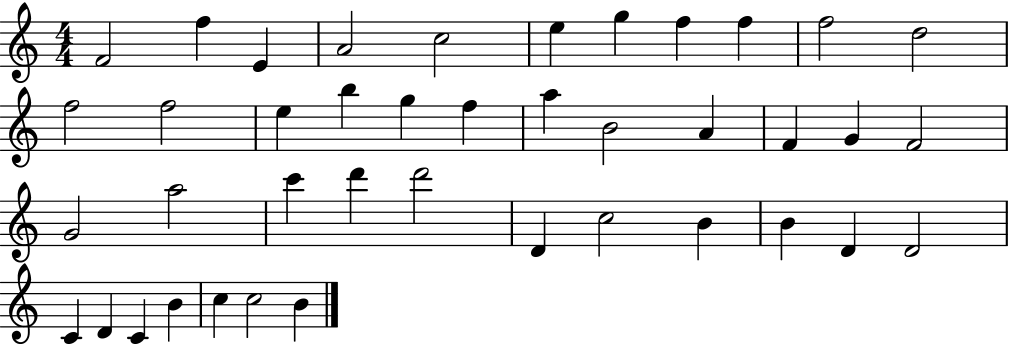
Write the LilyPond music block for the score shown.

{
  \clef treble
  \numericTimeSignature
  \time 4/4
  \key c \major
  f'2 f''4 e'4 | a'2 c''2 | e''4 g''4 f''4 f''4 | f''2 d''2 | \break f''2 f''2 | e''4 b''4 g''4 f''4 | a''4 b'2 a'4 | f'4 g'4 f'2 | \break g'2 a''2 | c'''4 d'''4 d'''2 | d'4 c''2 b'4 | b'4 d'4 d'2 | \break c'4 d'4 c'4 b'4 | c''4 c''2 b'4 | \bar "|."
}